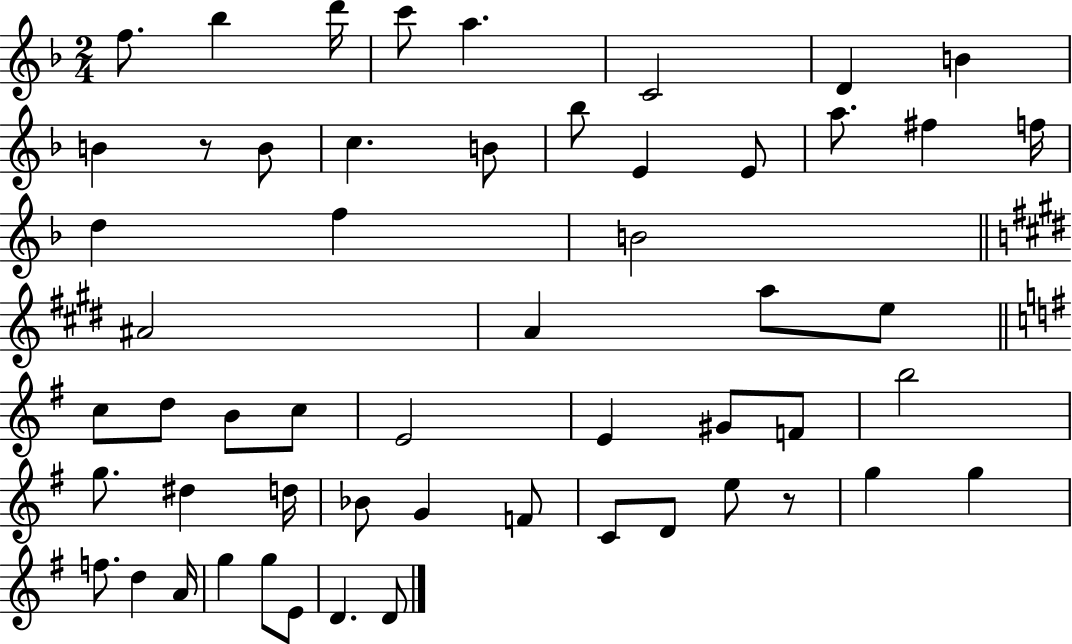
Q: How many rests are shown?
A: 2